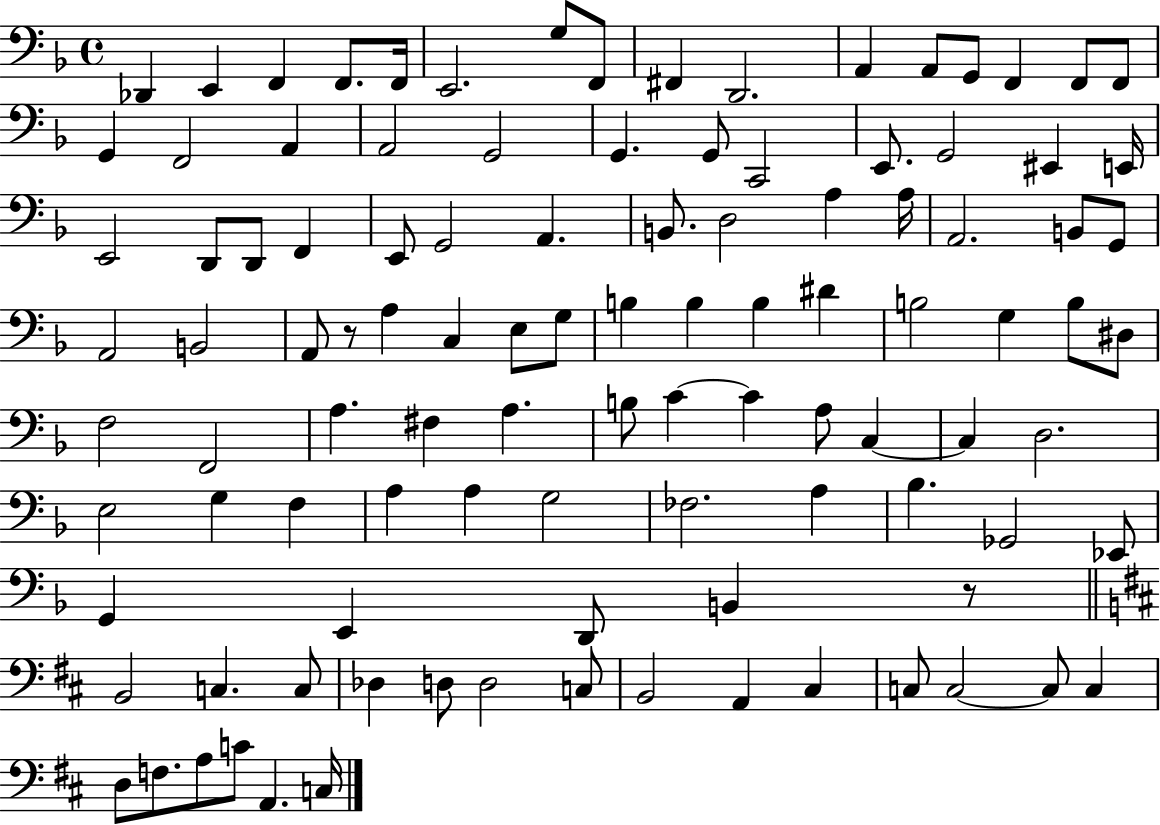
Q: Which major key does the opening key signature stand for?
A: F major